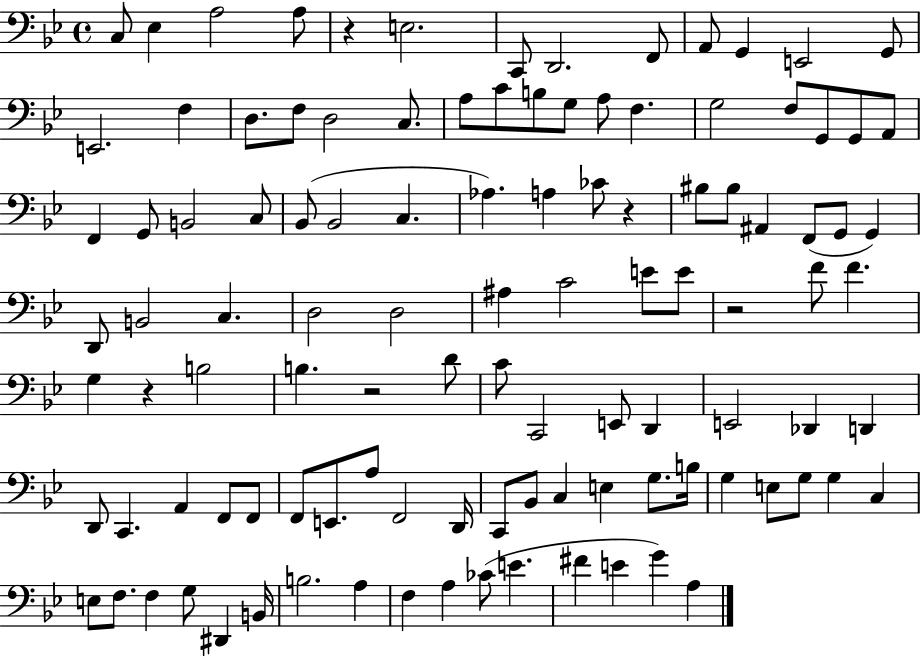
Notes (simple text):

C3/e Eb3/q A3/h A3/e R/q E3/h. C2/e D2/h. F2/e A2/e G2/q E2/h G2/e E2/h. F3/q D3/e. F3/e D3/h C3/e. A3/e C4/e B3/e G3/e A3/e F3/q. G3/h F3/e G2/e G2/e A2/e F2/q G2/e B2/h C3/e Bb2/e Bb2/h C3/q. Ab3/q. A3/q Cb4/e R/q B#3/e B#3/e A#2/q F2/e G2/e G2/q D2/e B2/h C3/q. D3/h D3/h A#3/q C4/h E4/e E4/e R/h F4/e F4/q. G3/q R/q B3/h B3/q. R/h D4/e C4/e C2/h E2/e D2/q E2/h Db2/q D2/q D2/e C2/q. A2/q F2/e F2/e F2/e E2/e. A3/e F2/h D2/s C2/e Bb2/e C3/q E3/q G3/e. B3/s G3/q E3/e G3/e G3/q C3/q E3/e F3/e. F3/q G3/e D#2/q B2/s B3/h. A3/q F3/q A3/q Cb4/e E4/q. F#4/q E4/q G4/q A3/q